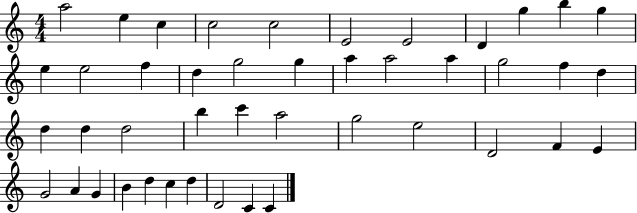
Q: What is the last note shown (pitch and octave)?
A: C4